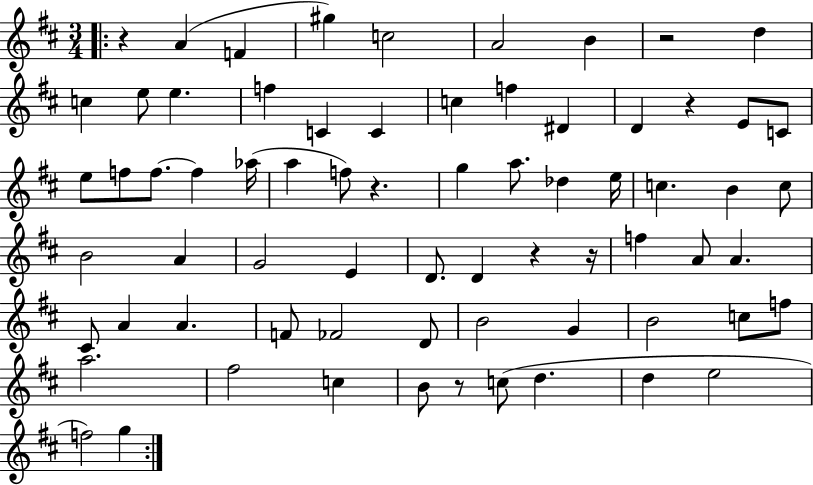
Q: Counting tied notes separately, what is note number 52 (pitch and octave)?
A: C5